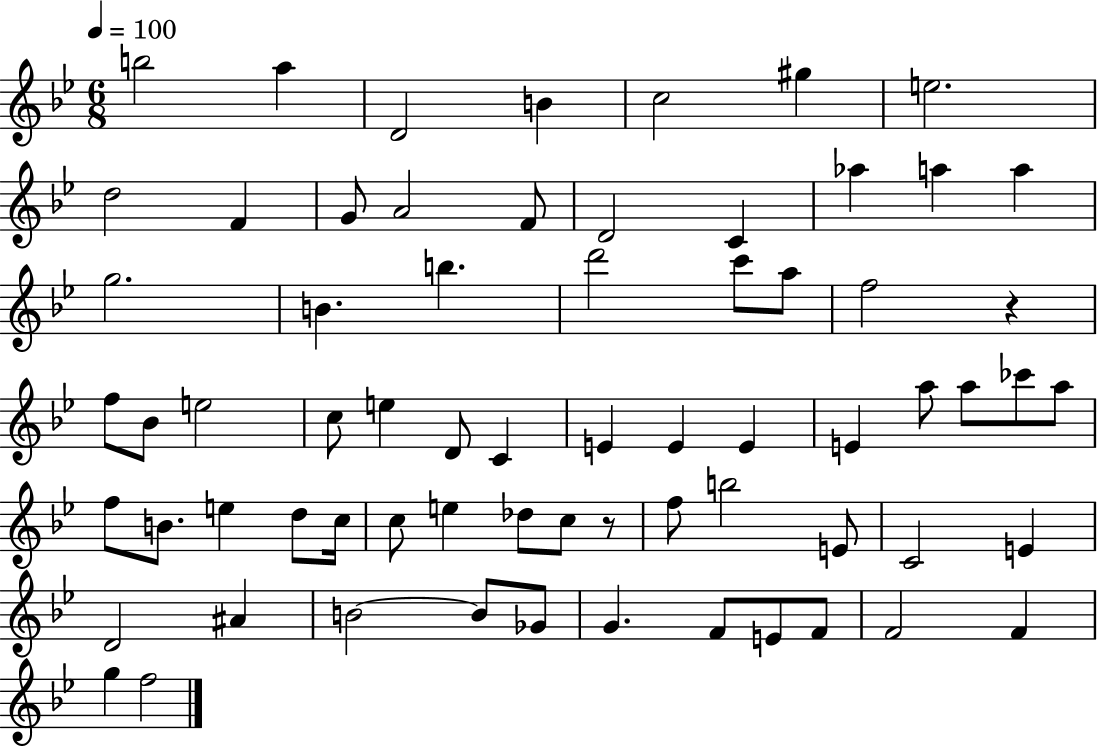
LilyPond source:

{
  \clef treble
  \numericTimeSignature
  \time 6/8
  \key bes \major
  \tempo 4 = 100
  b''2 a''4 | d'2 b'4 | c''2 gis''4 | e''2. | \break d''2 f'4 | g'8 a'2 f'8 | d'2 c'4 | aes''4 a''4 a''4 | \break g''2. | b'4. b''4. | d'''2 c'''8 a''8 | f''2 r4 | \break f''8 bes'8 e''2 | c''8 e''4 d'8 c'4 | e'4 e'4 e'4 | e'4 a''8 a''8 ces'''8 a''8 | \break f''8 b'8. e''4 d''8 c''16 | c''8 e''4 des''8 c''8 r8 | f''8 b''2 e'8 | c'2 e'4 | \break d'2 ais'4 | b'2~ b'8 ges'8 | g'4. f'8 e'8 f'8 | f'2 f'4 | \break g''4 f''2 | \bar "|."
}